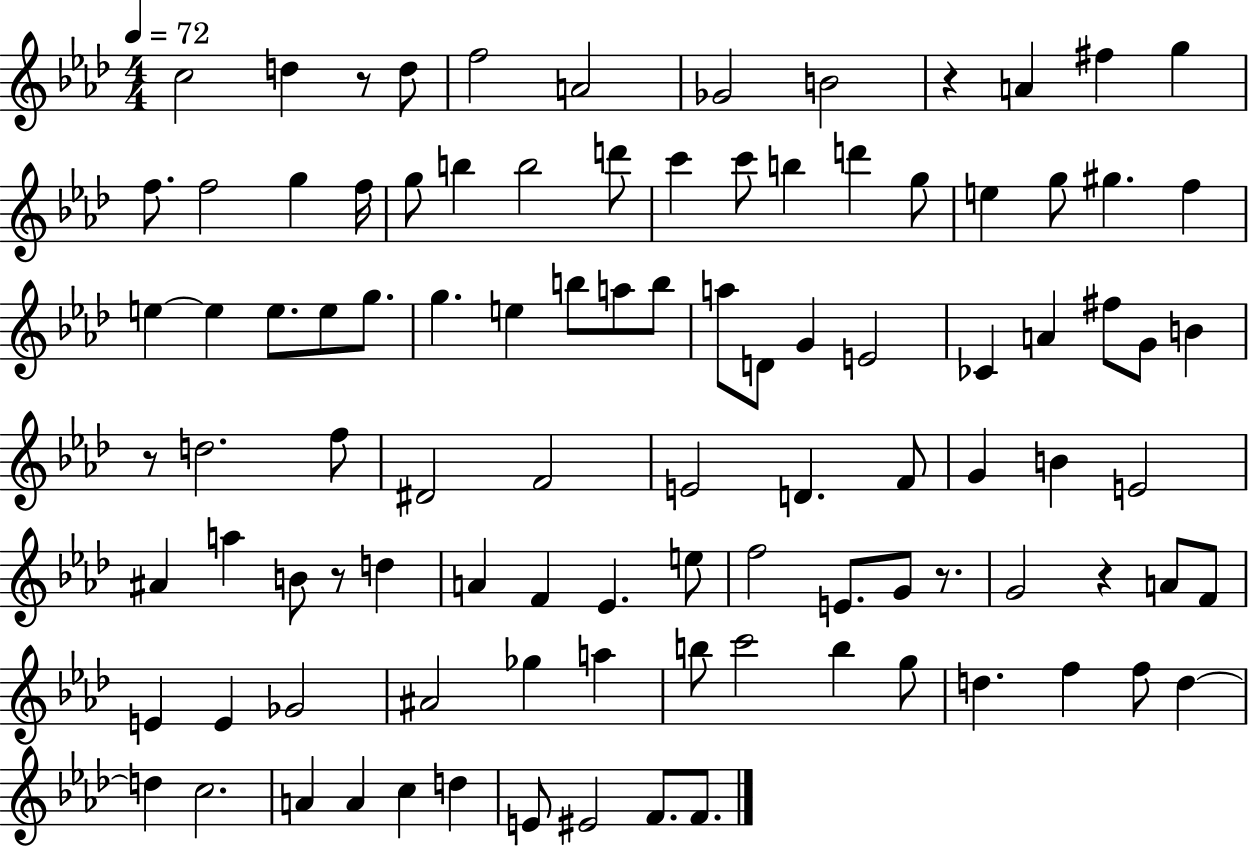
C5/h D5/q R/e D5/e F5/h A4/h Gb4/h B4/h R/q A4/q F#5/q G5/q F5/e. F5/h G5/q F5/s G5/e B5/q B5/h D6/e C6/q C6/e B5/q D6/q G5/e E5/q G5/e G#5/q. F5/q E5/q E5/q E5/e. E5/e G5/e. G5/q. E5/q B5/e A5/e B5/e A5/e D4/e G4/q E4/h Cb4/q A4/q F#5/e G4/e B4/q R/e D5/h. F5/e D#4/h F4/h E4/h D4/q. F4/e G4/q B4/q E4/h A#4/q A5/q B4/e R/e D5/q A4/q F4/q Eb4/q. E5/e F5/h E4/e. G4/e R/e. G4/h R/q A4/e F4/e E4/q E4/q Gb4/h A#4/h Gb5/q A5/q B5/e C6/h B5/q G5/e D5/q. F5/q F5/e D5/q D5/q C5/h. A4/q A4/q C5/q D5/q E4/e E#4/h F4/e. F4/e.